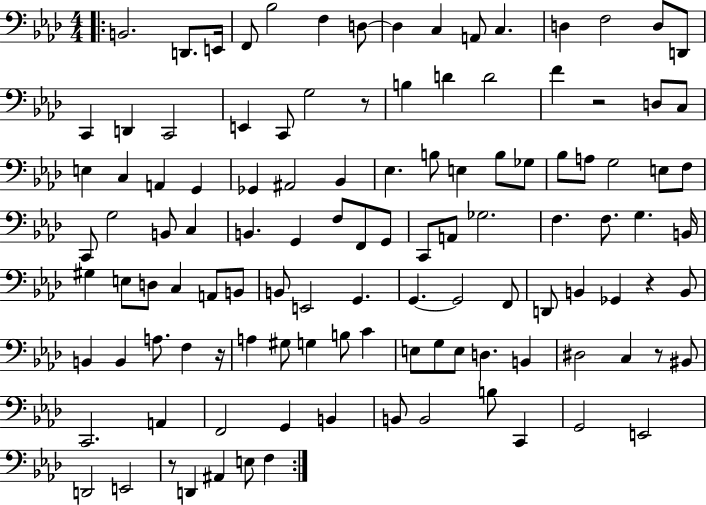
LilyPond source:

{
  \clef bass
  \numericTimeSignature
  \time 4/4
  \key aes \major
  \repeat volta 2 { \bar ".|:" b,2. d,8. e,16 | f,8 bes2 f4 d8~ | d4 c4 a,8 c4. | d4 f2 d8 d,8 | \break c,4 d,4 c,2 | e,4 c,8 g2 r8 | b4 d'4 d'2 | f'4 r2 d8 c8 | \break e4 c4 a,4 g,4 | ges,4 ais,2 bes,4 | ees4. b8 e4 b8 ges8 | bes8 a8 g2 e8 f8 | \break c,8 g2 b,8 c4 | b,4. g,4 f8 f,8 g,8 | c,8 a,8 ges2. | f4. f8. g4. b,16 | \break gis4 e8 d8 c4 a,8 b,8 | b,8 e,2 g,4. | g,4.~ g,2 f,8 | d,8 b,4 ges,4 r4 b,8 | \break b,4 b,4 a8. f4 r16 | a4 gis8 g4 b8 c'4 | e8 g8 e8 d4. b,4 | dis2 c4 r8 bis,8 | \break c,2. a,4 | f,2 g,4 b,4 | b,8 b,2 b8 c,4 | g,2 e,2 | \break d,2 e,2 | r8 d,4 ais,4 e8 f4 | }
}